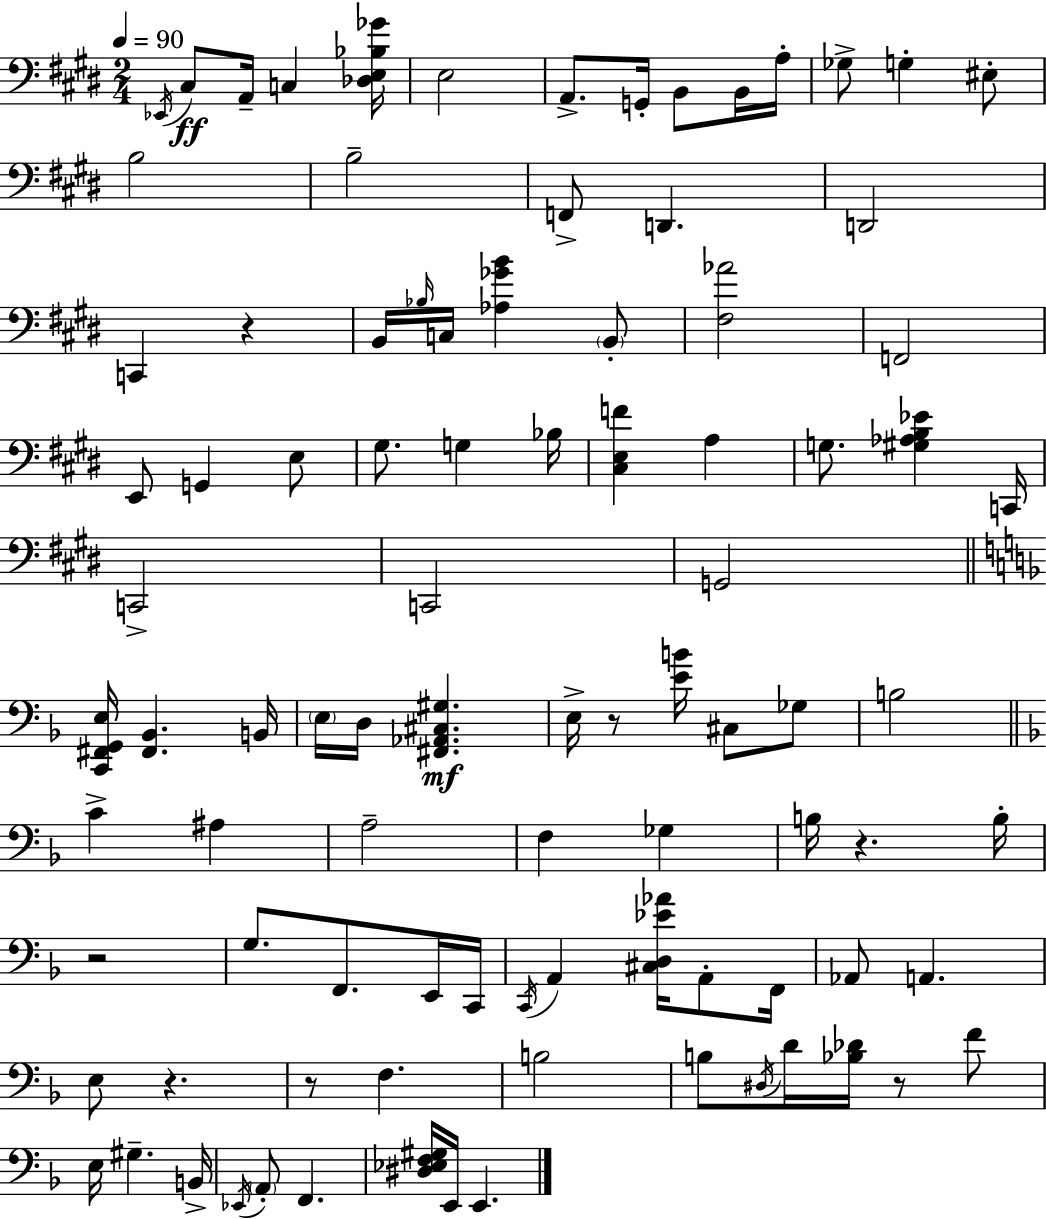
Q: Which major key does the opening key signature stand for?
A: E major